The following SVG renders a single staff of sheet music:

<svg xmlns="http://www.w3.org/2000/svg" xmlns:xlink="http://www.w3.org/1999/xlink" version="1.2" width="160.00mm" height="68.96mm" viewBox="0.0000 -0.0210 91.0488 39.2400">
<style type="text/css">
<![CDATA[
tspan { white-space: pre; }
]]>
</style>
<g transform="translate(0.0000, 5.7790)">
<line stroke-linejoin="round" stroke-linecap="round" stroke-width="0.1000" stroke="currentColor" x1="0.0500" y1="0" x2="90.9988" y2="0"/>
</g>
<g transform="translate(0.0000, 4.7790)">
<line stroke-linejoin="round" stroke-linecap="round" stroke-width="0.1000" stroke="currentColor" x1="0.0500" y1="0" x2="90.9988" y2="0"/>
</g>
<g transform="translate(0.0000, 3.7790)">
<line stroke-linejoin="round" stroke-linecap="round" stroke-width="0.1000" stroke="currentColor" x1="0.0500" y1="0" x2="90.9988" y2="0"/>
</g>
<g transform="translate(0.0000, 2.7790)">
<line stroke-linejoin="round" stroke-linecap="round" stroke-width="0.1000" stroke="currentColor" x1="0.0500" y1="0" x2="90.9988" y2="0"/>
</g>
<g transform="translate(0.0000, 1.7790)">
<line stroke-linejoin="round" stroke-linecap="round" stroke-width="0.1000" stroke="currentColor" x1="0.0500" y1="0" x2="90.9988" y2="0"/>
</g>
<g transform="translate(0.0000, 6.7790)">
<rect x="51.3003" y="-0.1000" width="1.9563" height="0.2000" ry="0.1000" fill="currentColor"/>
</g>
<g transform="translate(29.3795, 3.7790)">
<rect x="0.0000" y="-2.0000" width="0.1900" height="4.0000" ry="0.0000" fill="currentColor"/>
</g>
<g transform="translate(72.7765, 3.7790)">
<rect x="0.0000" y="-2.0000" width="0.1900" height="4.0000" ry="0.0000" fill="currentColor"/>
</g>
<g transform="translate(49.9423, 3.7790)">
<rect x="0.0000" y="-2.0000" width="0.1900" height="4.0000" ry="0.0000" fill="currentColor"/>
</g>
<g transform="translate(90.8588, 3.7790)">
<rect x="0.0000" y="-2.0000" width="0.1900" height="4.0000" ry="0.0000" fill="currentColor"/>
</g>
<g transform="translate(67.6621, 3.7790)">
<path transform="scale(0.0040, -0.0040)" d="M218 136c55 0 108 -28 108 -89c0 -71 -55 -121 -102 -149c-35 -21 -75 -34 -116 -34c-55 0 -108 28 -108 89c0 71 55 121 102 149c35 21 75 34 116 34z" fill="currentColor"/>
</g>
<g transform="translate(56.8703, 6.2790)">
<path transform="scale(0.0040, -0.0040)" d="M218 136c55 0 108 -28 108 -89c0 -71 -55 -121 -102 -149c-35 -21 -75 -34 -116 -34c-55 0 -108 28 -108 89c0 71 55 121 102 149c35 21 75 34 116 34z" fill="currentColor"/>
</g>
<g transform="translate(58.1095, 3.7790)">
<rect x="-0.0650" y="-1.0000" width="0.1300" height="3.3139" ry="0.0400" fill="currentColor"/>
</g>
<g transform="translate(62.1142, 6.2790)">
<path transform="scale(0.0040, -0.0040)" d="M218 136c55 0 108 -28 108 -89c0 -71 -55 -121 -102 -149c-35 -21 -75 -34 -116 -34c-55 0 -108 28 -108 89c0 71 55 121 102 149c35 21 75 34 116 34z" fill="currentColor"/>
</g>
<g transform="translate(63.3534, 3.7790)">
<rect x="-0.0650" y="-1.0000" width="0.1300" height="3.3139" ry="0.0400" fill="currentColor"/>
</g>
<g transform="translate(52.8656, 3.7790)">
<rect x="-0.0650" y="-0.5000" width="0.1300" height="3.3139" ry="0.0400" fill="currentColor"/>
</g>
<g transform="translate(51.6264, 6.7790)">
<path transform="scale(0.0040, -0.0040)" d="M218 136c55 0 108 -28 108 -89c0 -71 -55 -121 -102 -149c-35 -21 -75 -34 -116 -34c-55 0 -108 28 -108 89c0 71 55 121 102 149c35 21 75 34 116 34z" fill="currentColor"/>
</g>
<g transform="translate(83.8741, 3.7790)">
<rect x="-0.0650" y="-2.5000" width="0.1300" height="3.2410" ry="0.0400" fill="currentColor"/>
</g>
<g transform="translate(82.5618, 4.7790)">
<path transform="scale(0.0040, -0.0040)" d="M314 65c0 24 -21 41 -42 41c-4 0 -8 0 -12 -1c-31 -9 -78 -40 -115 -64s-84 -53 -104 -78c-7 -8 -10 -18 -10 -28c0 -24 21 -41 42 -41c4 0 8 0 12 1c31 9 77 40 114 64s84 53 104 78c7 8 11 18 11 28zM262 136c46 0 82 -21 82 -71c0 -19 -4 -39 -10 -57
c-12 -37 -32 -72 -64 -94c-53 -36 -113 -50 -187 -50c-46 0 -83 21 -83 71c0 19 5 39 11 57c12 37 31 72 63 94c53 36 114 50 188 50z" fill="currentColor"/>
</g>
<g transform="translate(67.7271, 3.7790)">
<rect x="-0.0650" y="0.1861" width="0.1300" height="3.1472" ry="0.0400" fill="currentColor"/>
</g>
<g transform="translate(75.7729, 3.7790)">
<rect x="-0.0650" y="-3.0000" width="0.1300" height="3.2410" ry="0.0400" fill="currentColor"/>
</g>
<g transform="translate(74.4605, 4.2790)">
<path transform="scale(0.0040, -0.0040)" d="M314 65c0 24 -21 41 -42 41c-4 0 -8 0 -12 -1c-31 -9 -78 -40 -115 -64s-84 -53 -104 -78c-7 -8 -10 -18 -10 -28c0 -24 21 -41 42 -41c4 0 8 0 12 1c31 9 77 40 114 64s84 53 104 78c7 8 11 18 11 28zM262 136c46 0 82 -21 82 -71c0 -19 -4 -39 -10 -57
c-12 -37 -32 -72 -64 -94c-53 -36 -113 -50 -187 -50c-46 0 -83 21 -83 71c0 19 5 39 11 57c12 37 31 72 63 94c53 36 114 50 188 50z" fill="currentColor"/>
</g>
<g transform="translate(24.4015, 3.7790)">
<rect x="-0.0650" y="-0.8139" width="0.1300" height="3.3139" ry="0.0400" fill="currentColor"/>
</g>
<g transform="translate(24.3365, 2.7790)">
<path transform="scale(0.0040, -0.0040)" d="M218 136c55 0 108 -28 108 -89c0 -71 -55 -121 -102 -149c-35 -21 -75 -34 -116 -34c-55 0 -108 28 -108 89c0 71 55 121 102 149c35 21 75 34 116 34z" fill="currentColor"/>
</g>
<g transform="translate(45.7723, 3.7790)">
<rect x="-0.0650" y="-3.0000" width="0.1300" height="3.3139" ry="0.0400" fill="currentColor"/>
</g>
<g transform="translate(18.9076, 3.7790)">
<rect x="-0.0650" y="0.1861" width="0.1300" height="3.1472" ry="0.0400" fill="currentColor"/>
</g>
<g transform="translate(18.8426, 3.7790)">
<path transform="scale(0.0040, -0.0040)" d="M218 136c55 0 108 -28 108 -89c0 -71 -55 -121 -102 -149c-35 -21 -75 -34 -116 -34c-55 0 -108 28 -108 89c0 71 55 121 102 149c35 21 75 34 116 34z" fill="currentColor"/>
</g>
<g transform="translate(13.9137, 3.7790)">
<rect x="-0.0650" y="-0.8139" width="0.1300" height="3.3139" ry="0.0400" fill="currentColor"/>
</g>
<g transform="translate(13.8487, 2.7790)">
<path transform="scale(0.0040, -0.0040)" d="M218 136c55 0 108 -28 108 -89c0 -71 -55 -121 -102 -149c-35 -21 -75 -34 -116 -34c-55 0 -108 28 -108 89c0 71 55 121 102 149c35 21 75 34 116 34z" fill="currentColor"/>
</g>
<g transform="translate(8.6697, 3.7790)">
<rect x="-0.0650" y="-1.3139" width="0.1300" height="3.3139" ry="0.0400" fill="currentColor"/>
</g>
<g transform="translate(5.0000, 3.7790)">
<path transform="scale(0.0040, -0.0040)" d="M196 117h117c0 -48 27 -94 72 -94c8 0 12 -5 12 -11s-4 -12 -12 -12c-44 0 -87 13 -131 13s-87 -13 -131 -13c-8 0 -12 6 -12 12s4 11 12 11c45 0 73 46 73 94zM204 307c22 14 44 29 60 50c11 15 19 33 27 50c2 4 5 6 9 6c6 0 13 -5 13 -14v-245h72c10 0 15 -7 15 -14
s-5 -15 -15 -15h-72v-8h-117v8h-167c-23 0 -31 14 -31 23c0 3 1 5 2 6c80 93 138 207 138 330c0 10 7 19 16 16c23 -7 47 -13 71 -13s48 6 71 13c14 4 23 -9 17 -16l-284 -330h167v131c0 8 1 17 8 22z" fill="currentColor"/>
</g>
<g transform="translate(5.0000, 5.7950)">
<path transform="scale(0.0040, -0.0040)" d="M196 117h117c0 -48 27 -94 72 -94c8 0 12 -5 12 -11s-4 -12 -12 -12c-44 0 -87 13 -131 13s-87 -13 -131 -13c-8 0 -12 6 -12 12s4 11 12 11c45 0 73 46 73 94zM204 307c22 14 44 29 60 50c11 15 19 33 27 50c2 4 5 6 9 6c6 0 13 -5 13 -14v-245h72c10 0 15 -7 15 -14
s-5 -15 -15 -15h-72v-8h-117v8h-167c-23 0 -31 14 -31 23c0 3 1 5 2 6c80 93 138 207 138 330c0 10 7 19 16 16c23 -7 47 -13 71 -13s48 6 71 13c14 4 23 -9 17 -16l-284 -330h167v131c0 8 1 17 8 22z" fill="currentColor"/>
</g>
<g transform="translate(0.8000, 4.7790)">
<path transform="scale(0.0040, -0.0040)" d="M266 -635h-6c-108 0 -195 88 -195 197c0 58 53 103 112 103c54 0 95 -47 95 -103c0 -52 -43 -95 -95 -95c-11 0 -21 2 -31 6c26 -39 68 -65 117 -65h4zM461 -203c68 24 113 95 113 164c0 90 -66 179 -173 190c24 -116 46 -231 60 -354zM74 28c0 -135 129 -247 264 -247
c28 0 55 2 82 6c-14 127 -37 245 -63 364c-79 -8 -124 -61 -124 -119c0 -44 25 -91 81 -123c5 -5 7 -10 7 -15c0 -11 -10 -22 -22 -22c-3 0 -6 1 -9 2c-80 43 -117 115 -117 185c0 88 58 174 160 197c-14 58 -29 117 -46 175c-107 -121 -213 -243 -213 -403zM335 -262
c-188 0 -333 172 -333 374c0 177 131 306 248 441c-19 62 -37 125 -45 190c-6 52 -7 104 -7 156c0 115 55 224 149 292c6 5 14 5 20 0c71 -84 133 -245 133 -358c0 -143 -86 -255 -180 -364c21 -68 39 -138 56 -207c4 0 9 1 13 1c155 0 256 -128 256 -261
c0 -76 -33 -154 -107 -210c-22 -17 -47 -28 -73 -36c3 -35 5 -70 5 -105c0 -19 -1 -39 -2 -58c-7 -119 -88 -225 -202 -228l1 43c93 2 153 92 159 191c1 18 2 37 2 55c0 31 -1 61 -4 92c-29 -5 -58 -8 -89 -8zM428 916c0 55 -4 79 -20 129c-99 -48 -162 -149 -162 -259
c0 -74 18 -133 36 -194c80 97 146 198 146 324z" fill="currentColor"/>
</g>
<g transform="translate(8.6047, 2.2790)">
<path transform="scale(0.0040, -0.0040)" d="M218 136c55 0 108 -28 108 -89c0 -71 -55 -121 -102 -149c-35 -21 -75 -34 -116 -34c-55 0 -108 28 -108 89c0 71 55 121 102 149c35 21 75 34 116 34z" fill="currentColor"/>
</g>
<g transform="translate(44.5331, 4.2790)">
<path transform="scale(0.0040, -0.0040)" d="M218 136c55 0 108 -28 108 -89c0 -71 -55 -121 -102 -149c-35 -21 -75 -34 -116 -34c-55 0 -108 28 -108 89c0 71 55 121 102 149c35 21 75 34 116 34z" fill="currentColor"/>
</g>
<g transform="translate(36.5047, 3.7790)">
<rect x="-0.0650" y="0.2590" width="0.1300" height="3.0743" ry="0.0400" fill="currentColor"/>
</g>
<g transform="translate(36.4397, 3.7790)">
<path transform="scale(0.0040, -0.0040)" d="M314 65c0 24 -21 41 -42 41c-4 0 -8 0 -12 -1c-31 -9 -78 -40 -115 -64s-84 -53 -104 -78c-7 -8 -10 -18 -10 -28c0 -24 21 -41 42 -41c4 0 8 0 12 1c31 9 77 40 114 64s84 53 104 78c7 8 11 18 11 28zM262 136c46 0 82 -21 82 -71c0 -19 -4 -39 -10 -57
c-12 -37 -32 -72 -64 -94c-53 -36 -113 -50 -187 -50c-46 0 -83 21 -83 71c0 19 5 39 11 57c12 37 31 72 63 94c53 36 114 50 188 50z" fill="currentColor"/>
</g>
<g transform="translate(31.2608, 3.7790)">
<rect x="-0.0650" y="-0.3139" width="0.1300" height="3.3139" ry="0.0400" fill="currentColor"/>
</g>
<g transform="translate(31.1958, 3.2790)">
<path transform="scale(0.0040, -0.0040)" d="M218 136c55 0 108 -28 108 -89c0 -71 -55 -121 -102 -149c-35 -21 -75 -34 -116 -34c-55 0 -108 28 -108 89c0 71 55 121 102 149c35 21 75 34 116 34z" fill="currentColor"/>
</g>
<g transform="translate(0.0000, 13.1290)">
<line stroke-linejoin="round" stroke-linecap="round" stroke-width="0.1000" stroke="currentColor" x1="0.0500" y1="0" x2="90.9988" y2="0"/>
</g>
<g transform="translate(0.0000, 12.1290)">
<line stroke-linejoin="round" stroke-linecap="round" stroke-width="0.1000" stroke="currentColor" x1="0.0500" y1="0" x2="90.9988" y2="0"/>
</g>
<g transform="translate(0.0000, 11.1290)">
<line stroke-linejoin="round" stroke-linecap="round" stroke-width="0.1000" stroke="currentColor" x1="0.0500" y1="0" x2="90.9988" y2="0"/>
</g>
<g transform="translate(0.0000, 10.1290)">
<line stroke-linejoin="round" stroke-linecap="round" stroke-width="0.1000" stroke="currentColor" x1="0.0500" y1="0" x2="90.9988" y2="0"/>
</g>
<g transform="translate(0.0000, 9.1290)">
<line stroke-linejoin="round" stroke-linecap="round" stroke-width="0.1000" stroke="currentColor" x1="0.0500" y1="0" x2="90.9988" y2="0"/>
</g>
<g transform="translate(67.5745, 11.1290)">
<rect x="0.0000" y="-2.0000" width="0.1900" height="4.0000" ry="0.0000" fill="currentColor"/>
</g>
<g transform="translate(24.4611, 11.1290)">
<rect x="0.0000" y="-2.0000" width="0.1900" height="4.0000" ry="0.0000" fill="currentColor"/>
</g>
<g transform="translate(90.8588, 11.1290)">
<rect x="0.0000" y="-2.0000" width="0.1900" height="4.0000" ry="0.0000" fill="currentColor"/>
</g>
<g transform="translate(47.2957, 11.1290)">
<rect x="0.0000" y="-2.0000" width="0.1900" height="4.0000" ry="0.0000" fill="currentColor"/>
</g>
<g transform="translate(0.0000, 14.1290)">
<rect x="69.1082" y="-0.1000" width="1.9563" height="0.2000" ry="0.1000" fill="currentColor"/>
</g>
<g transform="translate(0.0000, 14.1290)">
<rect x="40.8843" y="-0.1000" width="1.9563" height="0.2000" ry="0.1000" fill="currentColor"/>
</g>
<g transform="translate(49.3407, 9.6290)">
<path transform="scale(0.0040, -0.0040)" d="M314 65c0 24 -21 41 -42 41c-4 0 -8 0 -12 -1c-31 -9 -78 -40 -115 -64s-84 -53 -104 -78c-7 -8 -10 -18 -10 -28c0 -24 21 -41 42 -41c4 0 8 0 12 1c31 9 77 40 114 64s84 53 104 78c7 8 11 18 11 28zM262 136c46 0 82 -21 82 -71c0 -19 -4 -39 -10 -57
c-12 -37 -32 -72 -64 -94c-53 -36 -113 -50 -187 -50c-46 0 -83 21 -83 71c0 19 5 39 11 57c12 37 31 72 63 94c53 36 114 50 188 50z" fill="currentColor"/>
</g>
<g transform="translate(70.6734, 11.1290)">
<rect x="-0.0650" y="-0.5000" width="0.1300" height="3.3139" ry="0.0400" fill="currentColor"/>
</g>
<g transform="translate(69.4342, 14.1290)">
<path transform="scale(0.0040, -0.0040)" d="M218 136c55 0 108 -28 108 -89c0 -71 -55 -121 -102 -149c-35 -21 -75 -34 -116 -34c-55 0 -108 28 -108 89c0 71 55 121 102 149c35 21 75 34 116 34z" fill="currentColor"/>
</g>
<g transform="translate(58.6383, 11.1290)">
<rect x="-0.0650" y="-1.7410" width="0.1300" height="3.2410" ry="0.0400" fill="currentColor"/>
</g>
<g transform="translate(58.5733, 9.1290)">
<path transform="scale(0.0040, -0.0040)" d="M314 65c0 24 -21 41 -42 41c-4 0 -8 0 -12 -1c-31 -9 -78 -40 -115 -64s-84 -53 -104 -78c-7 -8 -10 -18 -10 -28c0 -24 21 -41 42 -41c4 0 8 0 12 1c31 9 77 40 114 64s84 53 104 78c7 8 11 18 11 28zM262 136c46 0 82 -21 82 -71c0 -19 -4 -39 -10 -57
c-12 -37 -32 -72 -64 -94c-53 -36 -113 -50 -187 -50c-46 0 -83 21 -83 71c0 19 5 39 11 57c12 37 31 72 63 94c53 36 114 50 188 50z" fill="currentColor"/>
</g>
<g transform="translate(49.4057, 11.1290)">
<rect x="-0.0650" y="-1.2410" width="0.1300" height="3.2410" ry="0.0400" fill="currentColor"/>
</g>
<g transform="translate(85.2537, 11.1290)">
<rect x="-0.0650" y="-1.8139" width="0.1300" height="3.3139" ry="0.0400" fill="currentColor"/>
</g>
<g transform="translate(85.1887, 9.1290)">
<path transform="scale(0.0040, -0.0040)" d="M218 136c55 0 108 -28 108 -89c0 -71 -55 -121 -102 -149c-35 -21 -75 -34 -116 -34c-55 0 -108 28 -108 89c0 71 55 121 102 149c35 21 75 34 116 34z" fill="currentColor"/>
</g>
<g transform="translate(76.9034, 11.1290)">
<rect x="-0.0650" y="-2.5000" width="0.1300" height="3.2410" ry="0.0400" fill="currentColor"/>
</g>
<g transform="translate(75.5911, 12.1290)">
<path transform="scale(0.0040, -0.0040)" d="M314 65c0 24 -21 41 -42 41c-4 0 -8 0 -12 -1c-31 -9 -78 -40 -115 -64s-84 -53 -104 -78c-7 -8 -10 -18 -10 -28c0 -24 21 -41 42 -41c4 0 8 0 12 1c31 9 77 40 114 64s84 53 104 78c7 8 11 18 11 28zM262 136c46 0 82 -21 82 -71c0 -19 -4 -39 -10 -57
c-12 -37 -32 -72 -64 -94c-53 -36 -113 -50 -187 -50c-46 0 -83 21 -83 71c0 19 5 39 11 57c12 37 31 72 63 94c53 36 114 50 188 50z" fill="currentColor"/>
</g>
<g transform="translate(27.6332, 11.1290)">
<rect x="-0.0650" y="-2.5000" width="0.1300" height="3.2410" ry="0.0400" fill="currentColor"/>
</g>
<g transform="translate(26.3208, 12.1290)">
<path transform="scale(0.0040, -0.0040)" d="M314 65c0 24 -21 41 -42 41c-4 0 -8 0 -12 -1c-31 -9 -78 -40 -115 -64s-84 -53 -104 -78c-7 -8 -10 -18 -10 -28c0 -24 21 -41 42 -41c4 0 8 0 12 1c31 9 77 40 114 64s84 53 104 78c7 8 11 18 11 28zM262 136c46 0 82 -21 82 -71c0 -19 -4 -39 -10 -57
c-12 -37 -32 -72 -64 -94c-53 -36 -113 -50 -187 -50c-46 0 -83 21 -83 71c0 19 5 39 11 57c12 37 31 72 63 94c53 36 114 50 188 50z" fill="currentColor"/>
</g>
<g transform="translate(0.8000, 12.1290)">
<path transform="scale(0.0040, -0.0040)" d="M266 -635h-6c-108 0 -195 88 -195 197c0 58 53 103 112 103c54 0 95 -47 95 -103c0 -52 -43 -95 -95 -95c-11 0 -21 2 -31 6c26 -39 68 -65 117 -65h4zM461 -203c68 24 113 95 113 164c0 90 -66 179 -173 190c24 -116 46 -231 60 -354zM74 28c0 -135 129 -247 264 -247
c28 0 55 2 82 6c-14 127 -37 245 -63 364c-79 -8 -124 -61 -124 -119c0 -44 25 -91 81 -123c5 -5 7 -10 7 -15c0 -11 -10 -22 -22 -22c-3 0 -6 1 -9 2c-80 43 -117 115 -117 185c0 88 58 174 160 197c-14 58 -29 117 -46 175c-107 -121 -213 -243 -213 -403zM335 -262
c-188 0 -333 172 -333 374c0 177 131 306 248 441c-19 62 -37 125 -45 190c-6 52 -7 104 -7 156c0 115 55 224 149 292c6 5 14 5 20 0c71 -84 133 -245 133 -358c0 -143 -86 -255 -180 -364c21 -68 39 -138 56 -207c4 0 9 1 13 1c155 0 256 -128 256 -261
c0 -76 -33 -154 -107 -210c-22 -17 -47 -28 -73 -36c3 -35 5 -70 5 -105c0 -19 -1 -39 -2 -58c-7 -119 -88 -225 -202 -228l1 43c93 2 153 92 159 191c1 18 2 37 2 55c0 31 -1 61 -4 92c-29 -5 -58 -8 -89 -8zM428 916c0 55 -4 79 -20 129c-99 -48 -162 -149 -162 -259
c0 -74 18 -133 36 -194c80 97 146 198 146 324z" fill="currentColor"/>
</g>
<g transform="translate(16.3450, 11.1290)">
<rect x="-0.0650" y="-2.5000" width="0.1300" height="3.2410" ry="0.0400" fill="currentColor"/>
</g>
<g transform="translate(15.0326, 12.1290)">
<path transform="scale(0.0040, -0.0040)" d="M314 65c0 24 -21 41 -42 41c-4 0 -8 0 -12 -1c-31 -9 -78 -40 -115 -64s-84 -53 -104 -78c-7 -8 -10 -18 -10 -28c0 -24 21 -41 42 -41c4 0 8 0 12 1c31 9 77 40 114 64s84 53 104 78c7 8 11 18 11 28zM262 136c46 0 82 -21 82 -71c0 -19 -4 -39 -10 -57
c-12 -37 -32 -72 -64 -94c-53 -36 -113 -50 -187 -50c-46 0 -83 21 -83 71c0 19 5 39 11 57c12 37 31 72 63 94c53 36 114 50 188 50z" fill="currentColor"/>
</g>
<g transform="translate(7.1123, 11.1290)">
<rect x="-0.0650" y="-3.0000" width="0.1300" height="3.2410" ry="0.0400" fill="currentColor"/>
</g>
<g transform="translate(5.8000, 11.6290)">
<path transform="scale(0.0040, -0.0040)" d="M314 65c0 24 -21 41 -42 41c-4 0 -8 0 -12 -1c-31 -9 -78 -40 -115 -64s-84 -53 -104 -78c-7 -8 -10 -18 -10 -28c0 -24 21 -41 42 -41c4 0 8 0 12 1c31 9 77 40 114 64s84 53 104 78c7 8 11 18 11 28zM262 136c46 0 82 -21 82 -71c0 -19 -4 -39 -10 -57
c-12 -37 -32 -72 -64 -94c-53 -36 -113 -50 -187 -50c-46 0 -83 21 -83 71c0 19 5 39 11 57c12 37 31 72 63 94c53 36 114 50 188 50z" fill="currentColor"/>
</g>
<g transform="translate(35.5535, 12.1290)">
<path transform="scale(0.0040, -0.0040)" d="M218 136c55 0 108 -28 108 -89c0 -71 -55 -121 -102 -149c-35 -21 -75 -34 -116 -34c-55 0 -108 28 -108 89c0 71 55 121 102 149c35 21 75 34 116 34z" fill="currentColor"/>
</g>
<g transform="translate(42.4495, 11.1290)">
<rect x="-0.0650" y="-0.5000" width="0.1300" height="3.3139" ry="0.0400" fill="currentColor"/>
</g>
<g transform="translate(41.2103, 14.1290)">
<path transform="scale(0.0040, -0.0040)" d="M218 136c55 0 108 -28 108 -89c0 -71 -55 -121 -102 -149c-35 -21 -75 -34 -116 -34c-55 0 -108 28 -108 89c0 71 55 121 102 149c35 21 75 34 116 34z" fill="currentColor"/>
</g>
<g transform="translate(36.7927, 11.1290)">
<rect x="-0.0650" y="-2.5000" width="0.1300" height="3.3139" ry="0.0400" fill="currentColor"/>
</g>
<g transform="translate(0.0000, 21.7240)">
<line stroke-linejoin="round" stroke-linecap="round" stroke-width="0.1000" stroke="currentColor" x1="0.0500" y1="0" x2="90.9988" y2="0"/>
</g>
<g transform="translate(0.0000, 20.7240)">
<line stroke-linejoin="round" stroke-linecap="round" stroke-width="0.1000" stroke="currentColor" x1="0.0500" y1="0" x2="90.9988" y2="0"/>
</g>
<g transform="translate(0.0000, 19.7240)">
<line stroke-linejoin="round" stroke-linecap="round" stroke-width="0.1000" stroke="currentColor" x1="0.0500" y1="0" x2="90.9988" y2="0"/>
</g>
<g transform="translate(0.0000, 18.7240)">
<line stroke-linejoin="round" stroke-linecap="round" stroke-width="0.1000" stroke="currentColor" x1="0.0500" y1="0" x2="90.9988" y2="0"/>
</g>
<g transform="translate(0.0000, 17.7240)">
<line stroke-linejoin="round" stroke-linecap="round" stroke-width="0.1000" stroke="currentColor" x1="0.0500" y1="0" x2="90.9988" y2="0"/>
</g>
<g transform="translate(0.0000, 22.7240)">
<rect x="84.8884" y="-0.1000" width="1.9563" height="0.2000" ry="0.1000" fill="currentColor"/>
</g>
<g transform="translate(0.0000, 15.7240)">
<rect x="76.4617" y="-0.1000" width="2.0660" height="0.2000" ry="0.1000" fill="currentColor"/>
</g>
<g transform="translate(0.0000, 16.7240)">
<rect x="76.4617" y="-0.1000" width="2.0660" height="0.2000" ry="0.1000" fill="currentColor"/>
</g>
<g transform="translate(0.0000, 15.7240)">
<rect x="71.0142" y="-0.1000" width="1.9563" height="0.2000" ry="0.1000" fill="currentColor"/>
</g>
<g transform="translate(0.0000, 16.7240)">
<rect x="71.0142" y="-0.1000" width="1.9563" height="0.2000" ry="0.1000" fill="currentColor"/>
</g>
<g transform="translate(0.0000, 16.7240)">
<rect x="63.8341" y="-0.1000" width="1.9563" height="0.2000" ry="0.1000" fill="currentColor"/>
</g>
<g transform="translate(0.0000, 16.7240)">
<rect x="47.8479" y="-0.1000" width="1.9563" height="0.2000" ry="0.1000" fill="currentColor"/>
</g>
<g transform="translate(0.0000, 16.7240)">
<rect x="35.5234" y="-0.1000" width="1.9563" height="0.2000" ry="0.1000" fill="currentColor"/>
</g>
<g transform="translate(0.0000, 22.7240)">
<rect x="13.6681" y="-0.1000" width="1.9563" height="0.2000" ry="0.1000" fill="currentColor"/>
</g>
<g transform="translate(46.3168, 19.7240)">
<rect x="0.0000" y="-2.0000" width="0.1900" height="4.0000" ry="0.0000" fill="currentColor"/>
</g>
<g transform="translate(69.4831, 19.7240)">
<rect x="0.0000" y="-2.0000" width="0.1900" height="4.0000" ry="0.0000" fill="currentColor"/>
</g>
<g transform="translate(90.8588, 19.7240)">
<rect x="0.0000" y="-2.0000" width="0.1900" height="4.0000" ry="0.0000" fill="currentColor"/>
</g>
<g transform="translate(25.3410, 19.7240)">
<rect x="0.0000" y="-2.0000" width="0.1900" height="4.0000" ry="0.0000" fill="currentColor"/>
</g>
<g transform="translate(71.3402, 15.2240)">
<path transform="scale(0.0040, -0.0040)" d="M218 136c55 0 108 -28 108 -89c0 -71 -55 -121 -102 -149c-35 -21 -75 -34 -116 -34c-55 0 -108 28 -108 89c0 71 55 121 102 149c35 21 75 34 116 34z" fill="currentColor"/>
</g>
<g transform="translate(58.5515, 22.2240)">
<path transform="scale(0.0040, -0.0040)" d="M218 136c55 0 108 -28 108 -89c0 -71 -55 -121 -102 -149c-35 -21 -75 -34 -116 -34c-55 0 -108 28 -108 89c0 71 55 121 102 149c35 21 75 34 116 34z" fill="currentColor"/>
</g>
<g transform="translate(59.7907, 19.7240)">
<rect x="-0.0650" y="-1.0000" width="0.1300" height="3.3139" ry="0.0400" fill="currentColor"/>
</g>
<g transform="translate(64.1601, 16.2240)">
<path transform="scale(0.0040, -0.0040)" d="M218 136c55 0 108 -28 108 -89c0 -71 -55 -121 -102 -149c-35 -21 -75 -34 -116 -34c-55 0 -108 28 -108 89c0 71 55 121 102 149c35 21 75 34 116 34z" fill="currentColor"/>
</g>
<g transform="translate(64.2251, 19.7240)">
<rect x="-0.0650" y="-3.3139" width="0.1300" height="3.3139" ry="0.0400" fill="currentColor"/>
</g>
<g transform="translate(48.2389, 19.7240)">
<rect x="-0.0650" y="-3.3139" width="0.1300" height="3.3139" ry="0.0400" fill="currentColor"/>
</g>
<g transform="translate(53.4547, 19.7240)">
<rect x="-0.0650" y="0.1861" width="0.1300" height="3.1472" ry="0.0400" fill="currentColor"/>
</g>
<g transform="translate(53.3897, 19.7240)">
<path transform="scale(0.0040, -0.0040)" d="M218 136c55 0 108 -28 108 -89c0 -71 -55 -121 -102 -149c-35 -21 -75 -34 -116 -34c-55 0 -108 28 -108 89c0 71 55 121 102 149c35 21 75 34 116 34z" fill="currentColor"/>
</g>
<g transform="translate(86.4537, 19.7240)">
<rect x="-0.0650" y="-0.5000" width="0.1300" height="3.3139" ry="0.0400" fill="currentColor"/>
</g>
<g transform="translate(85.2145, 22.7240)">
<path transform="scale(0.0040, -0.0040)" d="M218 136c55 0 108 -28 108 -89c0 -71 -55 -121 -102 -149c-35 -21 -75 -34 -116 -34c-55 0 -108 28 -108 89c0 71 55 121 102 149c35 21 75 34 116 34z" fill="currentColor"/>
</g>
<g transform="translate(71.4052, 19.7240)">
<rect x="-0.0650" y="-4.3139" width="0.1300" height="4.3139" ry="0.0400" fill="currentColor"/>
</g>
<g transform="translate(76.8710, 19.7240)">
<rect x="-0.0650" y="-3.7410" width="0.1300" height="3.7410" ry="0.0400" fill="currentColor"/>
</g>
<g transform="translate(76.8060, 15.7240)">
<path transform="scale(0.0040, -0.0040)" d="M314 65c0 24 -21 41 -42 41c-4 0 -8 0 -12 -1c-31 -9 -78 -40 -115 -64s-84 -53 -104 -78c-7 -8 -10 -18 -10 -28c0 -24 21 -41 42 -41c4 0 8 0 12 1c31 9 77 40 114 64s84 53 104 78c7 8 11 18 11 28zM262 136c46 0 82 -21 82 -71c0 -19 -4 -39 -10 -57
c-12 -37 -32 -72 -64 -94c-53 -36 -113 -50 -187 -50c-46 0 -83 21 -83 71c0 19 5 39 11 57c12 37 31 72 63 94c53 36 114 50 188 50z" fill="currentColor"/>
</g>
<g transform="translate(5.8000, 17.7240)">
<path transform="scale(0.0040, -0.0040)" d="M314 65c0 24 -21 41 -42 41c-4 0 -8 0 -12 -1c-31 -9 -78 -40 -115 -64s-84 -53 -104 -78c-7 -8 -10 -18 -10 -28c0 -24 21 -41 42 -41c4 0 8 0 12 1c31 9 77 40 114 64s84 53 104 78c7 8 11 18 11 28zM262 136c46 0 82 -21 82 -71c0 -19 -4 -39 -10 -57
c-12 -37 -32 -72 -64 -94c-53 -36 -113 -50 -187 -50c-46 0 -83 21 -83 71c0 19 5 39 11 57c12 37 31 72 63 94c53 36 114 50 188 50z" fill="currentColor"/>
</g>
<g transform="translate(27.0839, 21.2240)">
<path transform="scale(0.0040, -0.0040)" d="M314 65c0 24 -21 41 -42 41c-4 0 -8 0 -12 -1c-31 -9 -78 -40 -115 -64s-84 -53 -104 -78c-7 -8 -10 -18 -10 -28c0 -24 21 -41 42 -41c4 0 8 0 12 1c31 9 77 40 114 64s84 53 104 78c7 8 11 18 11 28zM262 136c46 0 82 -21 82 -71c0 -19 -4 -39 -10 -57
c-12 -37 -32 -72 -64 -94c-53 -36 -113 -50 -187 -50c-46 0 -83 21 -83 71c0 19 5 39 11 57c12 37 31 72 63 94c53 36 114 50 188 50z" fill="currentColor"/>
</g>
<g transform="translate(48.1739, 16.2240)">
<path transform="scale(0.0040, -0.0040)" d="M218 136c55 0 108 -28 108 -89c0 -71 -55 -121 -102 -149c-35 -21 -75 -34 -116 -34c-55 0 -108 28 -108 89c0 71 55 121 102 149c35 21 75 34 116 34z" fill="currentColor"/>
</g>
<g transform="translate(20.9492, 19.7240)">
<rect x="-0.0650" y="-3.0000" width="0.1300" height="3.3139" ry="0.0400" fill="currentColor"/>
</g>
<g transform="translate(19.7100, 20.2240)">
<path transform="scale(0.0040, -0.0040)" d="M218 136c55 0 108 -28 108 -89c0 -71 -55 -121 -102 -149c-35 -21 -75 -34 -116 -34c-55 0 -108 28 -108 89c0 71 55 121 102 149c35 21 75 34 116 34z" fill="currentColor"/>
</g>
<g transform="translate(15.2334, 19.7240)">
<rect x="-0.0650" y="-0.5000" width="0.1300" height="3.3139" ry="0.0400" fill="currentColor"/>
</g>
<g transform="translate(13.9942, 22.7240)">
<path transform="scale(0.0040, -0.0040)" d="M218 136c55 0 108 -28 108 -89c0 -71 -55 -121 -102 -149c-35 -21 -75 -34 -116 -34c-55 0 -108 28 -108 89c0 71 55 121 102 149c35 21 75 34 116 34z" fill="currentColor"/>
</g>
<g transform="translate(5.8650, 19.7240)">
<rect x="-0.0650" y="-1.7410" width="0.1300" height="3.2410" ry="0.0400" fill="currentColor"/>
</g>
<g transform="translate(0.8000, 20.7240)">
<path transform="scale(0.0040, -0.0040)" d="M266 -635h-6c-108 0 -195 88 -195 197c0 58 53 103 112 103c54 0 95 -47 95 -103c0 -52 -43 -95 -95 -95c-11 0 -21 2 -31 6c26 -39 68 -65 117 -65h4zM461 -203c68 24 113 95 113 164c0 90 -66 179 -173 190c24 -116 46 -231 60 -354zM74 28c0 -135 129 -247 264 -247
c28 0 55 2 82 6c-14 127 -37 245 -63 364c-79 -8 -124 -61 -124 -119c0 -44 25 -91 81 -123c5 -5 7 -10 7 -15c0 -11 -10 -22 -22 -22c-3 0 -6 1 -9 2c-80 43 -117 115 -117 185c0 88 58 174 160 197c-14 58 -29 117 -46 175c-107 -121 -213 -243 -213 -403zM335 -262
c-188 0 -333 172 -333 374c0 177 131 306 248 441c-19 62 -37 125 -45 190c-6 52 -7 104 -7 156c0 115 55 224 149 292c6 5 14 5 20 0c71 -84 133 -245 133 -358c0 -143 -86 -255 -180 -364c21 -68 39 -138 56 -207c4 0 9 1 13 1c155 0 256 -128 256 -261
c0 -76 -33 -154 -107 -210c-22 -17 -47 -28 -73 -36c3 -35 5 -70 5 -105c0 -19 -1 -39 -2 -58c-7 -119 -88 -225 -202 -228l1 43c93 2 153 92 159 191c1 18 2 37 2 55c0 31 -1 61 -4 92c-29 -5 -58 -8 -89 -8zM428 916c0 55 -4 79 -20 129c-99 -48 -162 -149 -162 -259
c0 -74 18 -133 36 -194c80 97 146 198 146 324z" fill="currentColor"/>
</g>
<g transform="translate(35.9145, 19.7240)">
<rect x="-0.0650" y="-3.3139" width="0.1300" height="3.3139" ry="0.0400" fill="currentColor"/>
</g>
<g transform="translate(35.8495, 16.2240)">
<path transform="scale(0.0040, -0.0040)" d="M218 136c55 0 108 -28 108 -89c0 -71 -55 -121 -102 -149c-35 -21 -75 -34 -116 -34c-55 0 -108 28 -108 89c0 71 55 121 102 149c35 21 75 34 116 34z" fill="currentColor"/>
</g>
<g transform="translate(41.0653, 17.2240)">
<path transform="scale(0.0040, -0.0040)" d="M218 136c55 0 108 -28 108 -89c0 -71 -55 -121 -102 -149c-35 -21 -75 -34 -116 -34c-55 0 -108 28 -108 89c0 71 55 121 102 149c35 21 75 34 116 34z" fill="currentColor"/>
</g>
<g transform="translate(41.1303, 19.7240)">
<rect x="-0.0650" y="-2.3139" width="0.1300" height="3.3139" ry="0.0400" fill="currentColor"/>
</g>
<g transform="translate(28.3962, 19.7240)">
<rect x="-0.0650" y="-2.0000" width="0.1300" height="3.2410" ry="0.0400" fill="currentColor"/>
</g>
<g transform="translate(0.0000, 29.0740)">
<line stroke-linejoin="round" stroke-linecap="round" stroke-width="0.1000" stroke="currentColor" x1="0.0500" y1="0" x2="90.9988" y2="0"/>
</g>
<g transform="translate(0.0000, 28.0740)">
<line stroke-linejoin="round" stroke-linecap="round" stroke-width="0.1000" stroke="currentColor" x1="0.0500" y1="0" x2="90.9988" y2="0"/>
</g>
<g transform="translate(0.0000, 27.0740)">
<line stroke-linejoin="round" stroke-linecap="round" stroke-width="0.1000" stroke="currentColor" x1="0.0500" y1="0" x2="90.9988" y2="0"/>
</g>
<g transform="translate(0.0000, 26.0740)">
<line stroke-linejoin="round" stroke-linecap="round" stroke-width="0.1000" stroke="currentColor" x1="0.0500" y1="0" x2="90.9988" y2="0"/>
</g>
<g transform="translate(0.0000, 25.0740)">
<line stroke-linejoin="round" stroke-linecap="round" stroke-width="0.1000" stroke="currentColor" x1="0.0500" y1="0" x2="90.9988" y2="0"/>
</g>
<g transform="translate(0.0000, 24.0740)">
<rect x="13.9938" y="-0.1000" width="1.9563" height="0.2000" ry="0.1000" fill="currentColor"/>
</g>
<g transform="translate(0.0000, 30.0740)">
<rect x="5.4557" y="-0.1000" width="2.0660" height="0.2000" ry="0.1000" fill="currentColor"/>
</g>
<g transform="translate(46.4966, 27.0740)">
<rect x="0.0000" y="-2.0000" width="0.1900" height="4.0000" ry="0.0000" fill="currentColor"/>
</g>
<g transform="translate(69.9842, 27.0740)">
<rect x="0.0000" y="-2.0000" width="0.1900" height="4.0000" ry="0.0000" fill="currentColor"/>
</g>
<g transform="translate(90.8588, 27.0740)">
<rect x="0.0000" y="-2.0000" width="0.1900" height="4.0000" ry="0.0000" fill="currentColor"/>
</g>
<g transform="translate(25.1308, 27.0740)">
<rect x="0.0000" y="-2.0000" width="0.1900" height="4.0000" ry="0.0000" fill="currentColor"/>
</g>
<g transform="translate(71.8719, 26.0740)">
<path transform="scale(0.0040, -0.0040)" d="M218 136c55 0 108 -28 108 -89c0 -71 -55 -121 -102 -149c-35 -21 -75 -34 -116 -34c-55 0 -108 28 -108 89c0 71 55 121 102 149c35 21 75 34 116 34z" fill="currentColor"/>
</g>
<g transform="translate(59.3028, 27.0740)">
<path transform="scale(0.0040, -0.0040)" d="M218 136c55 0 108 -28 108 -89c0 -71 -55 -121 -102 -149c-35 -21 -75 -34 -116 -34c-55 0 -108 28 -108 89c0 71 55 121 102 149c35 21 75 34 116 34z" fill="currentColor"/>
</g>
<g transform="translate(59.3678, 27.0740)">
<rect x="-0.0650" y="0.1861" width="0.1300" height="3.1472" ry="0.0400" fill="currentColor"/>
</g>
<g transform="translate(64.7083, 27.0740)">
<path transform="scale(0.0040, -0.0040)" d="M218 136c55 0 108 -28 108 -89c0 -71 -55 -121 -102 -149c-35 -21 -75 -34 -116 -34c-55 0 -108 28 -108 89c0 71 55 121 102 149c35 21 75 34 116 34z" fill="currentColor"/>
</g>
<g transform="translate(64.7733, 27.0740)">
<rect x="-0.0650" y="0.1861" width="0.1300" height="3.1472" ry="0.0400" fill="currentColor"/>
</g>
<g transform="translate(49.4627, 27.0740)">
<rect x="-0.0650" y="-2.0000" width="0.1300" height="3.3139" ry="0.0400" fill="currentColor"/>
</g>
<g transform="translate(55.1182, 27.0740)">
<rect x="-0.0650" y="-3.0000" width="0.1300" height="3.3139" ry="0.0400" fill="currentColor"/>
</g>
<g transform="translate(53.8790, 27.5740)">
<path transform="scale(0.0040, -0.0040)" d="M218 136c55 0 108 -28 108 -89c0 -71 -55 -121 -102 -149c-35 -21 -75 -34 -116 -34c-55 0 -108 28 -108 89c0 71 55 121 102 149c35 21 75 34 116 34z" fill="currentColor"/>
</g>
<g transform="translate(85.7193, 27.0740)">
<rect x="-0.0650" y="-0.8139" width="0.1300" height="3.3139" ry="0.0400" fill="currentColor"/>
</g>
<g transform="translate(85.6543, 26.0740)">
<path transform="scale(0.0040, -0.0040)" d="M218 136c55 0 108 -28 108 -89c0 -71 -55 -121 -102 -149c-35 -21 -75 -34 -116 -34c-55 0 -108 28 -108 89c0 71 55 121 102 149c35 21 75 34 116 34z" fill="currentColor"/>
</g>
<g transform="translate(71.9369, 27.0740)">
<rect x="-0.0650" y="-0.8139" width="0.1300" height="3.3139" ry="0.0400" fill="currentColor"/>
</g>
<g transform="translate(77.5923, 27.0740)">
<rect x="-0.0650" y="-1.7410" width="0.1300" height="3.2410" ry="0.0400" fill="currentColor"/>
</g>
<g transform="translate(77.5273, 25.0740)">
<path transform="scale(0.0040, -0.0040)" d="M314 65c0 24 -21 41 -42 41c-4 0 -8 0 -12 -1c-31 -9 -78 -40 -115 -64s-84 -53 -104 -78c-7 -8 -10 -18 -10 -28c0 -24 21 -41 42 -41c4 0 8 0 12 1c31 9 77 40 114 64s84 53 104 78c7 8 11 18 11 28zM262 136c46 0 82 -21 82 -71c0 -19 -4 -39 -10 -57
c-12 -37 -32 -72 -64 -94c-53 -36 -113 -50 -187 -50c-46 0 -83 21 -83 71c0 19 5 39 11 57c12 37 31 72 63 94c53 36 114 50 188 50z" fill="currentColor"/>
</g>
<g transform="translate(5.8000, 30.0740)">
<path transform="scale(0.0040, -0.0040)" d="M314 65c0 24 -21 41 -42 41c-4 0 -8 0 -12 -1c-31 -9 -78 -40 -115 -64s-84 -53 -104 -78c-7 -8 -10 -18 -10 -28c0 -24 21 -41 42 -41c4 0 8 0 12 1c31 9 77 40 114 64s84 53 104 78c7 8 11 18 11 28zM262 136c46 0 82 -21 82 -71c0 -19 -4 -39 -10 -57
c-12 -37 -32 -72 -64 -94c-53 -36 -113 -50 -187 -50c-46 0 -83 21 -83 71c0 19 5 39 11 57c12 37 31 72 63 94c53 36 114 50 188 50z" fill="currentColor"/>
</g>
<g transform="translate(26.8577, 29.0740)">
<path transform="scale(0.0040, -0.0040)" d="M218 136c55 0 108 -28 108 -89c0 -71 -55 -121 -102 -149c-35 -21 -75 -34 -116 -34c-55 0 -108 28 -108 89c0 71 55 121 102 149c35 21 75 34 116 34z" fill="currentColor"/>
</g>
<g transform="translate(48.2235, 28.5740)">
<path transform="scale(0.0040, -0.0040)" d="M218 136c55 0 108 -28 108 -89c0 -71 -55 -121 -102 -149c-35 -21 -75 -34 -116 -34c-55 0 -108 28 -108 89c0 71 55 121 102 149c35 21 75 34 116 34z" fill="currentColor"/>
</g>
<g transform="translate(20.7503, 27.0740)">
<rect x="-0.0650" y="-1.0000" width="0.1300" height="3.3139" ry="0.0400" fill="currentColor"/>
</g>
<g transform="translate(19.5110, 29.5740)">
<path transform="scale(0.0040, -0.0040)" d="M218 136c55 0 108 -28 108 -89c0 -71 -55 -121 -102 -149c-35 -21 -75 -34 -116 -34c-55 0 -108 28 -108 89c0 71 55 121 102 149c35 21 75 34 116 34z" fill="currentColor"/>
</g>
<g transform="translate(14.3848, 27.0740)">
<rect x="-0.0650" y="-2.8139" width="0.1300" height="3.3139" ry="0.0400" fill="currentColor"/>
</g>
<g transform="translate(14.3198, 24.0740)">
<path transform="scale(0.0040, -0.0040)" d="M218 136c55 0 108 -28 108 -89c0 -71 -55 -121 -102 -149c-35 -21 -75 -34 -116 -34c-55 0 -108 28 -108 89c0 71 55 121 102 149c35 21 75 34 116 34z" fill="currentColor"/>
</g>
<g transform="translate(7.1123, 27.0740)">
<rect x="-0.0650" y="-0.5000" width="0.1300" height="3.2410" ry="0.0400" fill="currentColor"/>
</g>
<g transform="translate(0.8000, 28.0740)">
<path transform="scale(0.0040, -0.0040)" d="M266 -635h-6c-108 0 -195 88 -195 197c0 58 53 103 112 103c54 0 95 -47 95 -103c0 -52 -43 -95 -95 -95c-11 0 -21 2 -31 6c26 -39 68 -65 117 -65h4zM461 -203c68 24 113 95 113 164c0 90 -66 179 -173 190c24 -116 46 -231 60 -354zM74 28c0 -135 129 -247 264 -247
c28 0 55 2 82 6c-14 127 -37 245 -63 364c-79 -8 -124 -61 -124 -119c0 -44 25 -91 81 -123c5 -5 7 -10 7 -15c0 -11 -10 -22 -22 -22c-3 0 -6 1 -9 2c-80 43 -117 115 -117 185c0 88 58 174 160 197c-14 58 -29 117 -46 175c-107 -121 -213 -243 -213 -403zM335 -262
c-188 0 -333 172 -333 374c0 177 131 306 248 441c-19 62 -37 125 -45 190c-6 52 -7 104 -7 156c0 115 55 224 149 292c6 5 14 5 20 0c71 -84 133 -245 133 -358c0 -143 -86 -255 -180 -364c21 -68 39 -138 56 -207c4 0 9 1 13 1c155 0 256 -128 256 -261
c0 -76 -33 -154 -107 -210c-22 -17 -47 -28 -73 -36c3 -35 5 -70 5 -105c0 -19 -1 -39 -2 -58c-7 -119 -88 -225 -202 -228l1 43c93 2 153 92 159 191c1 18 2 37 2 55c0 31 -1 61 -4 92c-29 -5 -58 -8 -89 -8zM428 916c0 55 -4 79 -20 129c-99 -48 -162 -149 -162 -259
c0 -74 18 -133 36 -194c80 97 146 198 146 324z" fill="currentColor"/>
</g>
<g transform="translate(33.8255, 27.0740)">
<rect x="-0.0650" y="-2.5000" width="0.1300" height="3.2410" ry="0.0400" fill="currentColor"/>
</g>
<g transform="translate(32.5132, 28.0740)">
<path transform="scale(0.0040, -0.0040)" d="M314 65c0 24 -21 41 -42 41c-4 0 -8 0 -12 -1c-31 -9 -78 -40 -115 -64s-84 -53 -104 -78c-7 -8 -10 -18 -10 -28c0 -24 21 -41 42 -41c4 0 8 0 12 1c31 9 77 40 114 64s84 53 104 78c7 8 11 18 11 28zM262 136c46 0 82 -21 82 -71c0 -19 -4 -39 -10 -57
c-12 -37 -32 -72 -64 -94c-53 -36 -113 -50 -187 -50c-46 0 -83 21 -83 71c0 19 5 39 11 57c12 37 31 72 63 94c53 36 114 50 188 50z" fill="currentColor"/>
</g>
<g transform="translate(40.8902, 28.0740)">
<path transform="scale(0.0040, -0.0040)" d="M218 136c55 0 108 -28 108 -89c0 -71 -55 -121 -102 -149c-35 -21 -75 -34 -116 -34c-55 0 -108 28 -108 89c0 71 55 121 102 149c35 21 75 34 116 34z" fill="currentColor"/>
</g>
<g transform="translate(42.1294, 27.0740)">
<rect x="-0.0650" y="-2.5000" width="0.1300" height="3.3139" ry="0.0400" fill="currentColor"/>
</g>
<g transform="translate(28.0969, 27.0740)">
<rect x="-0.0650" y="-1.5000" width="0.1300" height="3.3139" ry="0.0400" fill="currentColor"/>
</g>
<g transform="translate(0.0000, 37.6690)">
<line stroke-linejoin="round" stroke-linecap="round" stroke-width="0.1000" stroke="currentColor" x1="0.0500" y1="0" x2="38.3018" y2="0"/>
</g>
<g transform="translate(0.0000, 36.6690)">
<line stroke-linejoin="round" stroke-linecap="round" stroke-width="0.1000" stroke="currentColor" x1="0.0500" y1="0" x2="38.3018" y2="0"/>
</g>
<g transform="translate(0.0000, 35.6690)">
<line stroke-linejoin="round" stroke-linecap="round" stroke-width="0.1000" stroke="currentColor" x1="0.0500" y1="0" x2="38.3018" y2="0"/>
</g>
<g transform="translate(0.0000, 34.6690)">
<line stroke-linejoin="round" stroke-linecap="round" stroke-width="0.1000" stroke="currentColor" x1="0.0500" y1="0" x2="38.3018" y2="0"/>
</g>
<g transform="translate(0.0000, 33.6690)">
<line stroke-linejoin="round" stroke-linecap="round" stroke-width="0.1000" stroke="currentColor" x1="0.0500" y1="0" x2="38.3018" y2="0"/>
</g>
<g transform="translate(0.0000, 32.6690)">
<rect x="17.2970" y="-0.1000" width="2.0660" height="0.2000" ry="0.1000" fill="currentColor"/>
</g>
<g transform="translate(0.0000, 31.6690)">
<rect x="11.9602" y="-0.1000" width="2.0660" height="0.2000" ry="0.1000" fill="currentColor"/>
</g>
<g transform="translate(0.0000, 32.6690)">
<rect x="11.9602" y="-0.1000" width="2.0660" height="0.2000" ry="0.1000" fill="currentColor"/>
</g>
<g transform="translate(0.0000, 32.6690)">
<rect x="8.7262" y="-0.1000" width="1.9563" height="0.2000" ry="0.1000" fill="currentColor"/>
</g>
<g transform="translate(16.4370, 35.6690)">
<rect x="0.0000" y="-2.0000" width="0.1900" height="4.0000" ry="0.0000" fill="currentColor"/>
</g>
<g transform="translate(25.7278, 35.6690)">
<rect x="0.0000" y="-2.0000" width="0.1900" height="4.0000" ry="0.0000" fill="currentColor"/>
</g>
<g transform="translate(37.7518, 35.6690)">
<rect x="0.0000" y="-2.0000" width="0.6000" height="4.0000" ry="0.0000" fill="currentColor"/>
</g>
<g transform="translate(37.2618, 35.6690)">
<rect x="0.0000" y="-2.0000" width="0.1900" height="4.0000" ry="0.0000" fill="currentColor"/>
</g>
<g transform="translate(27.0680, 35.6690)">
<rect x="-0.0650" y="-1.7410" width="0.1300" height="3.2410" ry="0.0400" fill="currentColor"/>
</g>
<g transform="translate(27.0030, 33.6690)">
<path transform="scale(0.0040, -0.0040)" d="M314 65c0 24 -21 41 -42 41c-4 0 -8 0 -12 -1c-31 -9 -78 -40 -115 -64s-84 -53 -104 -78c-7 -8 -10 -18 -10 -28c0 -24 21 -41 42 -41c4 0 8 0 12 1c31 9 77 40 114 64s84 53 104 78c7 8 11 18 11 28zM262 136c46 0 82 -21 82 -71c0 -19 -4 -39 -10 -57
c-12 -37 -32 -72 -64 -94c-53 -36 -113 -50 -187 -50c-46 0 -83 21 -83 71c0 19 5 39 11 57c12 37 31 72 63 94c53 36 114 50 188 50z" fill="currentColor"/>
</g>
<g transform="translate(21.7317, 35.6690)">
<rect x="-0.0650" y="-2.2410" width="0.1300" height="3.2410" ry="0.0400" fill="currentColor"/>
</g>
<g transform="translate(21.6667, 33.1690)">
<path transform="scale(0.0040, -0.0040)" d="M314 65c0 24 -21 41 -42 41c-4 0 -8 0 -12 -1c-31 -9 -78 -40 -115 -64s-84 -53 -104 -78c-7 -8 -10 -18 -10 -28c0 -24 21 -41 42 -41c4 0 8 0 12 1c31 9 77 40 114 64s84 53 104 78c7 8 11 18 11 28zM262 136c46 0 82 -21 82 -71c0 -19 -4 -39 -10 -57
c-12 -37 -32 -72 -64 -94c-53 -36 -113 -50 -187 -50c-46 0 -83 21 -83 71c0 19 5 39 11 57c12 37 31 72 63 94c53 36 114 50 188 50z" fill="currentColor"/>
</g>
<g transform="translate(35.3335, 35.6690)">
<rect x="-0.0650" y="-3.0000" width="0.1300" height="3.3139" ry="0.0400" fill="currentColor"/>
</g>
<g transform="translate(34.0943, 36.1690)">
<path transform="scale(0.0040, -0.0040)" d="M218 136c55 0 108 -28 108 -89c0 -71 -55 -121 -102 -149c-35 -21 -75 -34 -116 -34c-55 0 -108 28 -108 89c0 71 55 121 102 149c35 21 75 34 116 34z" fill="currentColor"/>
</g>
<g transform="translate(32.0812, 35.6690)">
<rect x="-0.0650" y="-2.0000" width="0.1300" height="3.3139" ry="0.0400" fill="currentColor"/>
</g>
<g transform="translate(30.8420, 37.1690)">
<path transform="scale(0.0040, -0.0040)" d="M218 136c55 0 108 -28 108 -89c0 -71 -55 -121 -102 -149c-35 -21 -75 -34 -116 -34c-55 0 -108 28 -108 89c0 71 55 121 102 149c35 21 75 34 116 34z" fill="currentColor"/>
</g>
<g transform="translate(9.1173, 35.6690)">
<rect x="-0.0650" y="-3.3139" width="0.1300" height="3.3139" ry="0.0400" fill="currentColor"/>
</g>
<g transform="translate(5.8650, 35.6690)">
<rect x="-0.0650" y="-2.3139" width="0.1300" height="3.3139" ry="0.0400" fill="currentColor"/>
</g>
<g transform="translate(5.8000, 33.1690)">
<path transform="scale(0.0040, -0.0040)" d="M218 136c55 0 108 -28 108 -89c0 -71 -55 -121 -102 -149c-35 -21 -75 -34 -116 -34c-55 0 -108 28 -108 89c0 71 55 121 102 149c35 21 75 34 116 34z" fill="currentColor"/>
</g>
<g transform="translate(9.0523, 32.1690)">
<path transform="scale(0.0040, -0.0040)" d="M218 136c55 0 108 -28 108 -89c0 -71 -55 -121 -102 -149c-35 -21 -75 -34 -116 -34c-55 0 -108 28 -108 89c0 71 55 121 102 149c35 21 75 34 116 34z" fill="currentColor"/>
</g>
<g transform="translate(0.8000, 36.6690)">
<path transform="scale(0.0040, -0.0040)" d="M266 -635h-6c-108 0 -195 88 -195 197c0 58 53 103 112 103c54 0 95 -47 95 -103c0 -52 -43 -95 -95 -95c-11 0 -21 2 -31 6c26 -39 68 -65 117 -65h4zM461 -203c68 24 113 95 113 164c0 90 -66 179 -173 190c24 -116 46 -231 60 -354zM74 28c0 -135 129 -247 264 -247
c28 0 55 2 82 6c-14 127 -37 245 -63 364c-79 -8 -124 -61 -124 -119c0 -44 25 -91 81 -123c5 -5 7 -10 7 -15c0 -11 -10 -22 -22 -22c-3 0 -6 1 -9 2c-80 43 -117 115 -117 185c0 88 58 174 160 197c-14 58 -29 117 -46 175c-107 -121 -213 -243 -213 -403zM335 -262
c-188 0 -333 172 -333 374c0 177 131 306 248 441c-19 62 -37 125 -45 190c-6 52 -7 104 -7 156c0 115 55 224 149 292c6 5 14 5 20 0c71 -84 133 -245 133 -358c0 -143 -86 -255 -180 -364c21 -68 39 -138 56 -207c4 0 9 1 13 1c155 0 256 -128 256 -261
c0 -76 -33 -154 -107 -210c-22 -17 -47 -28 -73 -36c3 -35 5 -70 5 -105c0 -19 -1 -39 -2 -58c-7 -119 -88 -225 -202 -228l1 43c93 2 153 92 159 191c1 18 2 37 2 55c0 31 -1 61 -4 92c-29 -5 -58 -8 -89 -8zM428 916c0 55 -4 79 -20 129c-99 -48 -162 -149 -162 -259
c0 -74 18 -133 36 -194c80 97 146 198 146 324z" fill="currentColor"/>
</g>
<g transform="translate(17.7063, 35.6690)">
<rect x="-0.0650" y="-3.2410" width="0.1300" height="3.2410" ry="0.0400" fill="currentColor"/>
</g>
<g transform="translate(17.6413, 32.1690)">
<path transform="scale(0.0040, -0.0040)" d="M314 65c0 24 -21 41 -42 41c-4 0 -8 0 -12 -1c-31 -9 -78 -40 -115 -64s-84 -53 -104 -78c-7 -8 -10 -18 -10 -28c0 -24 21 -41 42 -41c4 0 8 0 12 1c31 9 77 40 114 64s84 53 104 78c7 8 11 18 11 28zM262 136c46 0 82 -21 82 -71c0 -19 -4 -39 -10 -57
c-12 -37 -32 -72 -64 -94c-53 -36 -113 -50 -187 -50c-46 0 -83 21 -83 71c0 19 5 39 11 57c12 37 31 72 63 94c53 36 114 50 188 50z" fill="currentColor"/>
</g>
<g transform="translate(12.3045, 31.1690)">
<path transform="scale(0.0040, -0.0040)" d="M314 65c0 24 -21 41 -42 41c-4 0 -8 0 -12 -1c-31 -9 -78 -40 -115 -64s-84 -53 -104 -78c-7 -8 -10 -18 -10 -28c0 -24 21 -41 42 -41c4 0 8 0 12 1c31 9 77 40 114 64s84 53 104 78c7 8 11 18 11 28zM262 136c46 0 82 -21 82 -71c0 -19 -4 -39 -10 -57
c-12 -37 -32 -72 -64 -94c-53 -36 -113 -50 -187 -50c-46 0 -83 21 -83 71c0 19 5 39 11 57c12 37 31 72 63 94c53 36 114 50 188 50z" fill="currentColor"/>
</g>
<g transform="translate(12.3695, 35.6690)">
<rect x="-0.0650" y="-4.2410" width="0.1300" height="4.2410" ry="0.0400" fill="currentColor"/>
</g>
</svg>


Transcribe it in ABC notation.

X:1
T:
M:4/4
L:1/8
K:C
e2 d2 B2 d2 | c2 B4 A2 | C2 D2 D2 B2 | A4 G4 |
A4 G4 | G4 G2 C2 | e4 f4 | C2 G4 f2 |
f4 C2 A2 | F4 b2 g2 | b2 B2 D2 b2 | d'2 c'4 C2 |
C4 a2 D2 | E2 G4 G2 | F2 A2 B2 B2 | d2 f4 d2 |
g2 b2 d'4 | b4 g4 | f4 F2 A2 |]